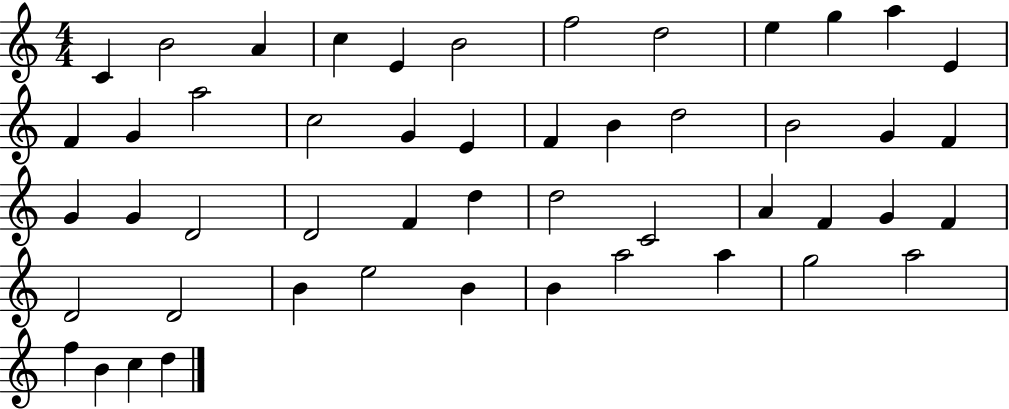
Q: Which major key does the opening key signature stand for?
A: C major